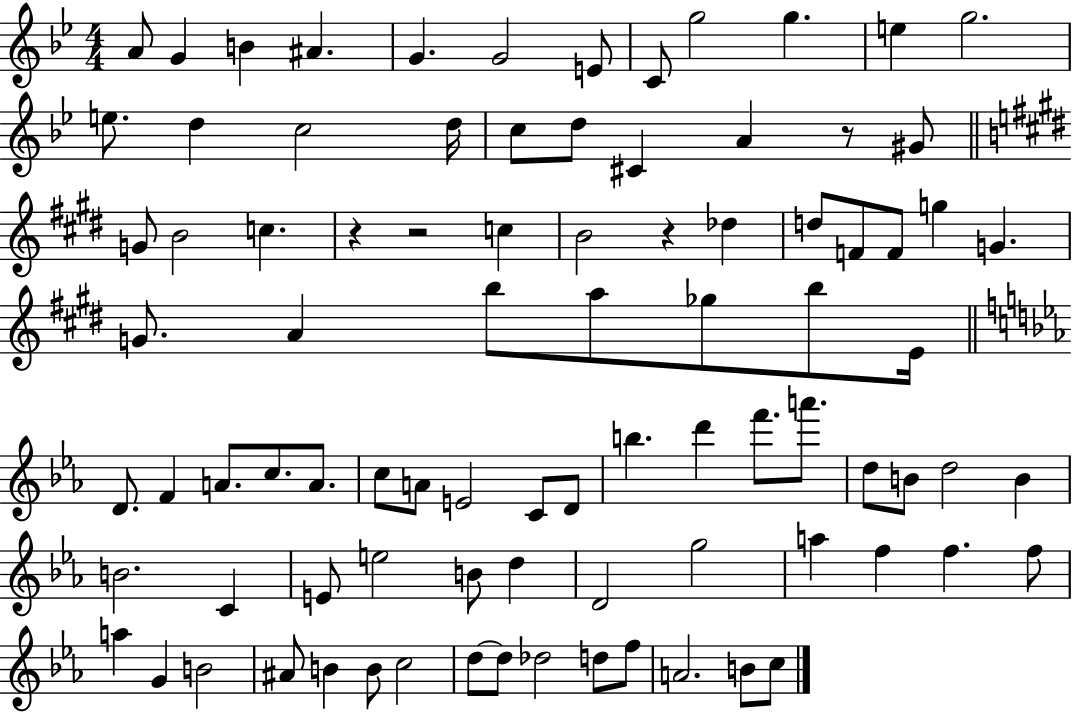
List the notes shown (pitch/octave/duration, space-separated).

A4/e G4/q B4/q A#4/q. G4/q. G4/h E4/e C4/e G5/h G5/q. E5/q G5/h. E5/e. D5/q C5/h D5/s C5/e D5/e C#4/q A4/q R/e G#4/e G4/e B4/h C5/q. R/q R/h C5/q B4/h R/q Db5/q D5/e F4/e F4/e G5/q G4/q. G4/e. A4/q B5/e A5/e Gb5/e B5/e E4/s D4/e. F4/q A4/e. C5/e. A4/e. C5/e A4/e E4/h C4/e D4/e B5/q. D6/q F6/e. A6/e. D5/e B4/e D5/h B4/q B4/h. C4/q E4/e E5/h B4/e D5/q D4/h G5/h A5/q F5/q F5/q. F5/e A5/q G4/q B4/h A#4/e B4/q B4/e C5/h D5/e D5/e Db5/h D5/e F5/e A4/h. B4/e C5/e